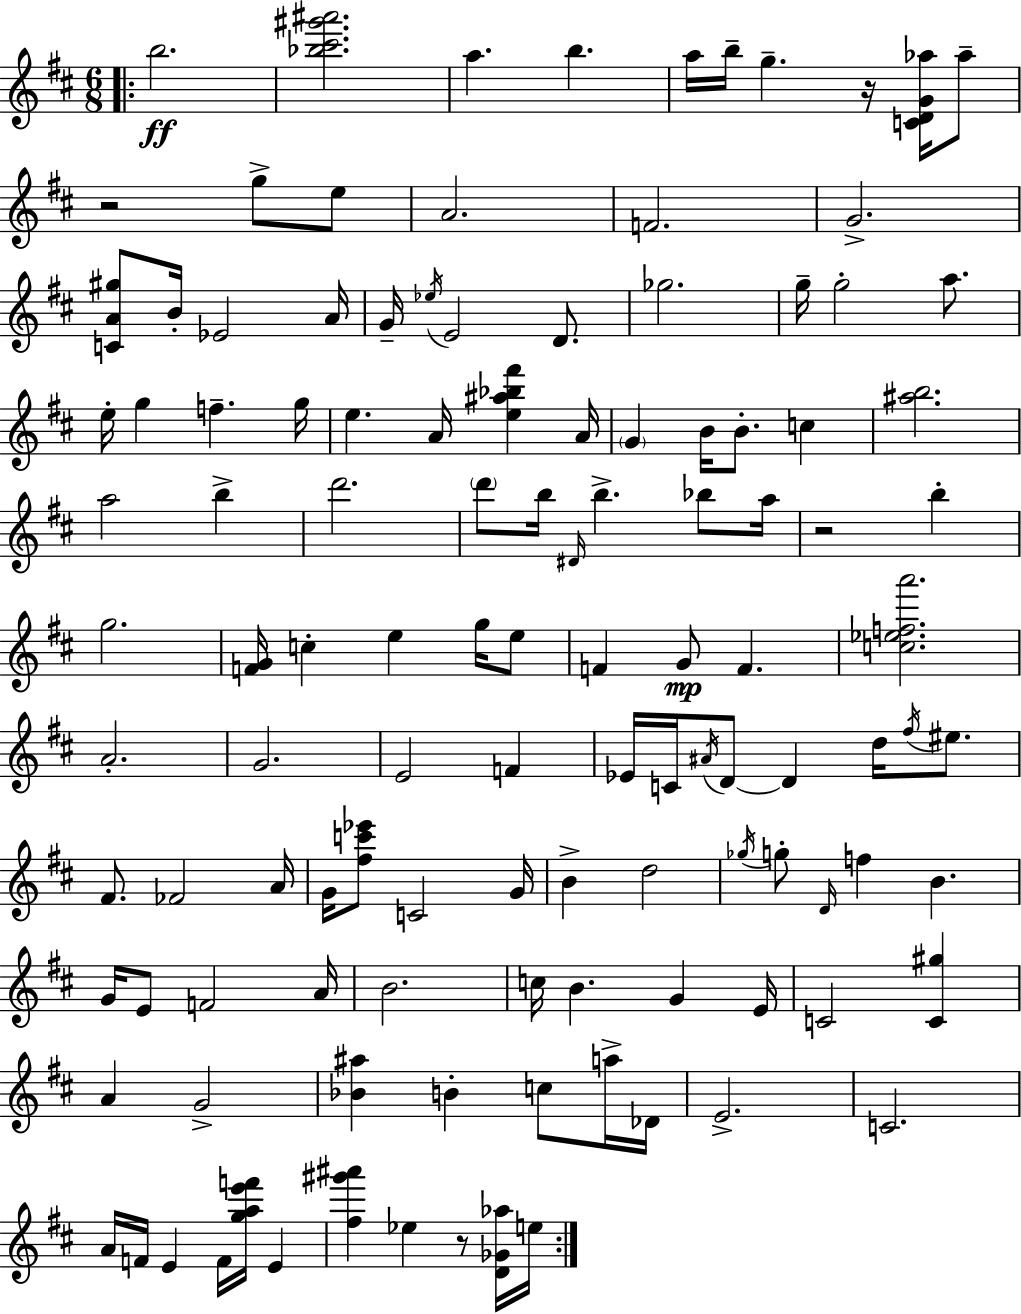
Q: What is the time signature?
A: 6/8